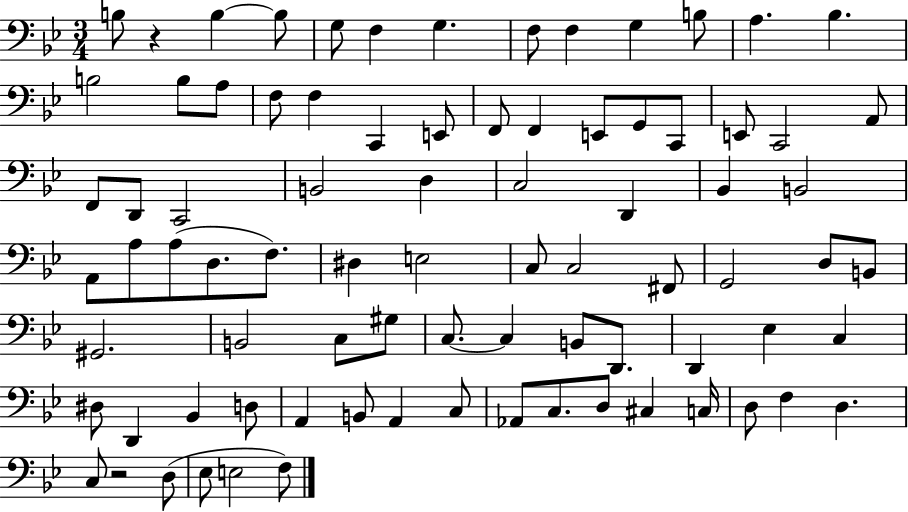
X:1
T:
M:3/4
L:1/8
K:Bb clef=bass
=B, z2 =B,2- =B, | G, F,2 G,3 | F, F,2 G,2 =B, | A,3 B,3 |
=B,4 =B, A, | F, F,2 C,,2 =E,, | F,, F,,2 =E,, G,, C,, | =E,, C,,4 A,, |
F,, D,, C,,4 | =B,,4 D,2 | C,4 D,,2 | B,,2 =B,,4 |
A,, A, (A, D,3/2 F,3/2) | ^D,2 =E,4 | C, C,4 ^F,, | G,,4 D, =B,, |
^G,,6 | =B,,4 C, ^G, | C,3/2- C,2 =B,, D,,3/2 | D,,2 E,2 C,2 |
^D, =D,,2 B,,2 =D, | A,,2 =B,, A,,2 C, | _A,, C,3/2 D, ^C,2 =C,/2 | D, F,2 D,3 |
C, z4 (D, | E, =E,4 F,) |]